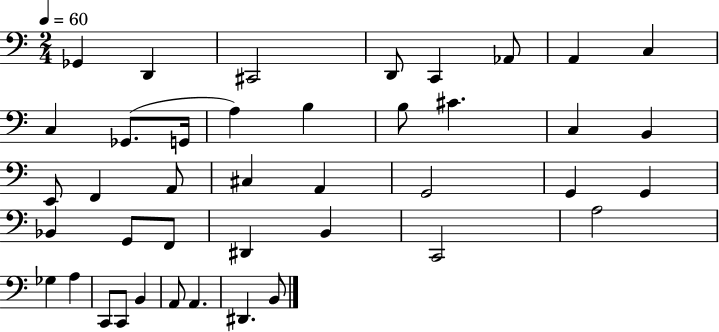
Gb2/q D2/q C#2/h D2/e C2/q Ab2/e A2/q C3/q C3/q Gb2/e. G2/s A3/q B3/q B3/e C#4/q. C3/q B2/q E2/e F2/q A2/e C#3/q A2/q G2/h G2/q G2/q Bb2/q G2/e F2/e D#2/q B2/q C2/h A3/h Gb3/q A3/q C2/e C2/e B2/q A2/e A2/q. D#2/q. B2/e